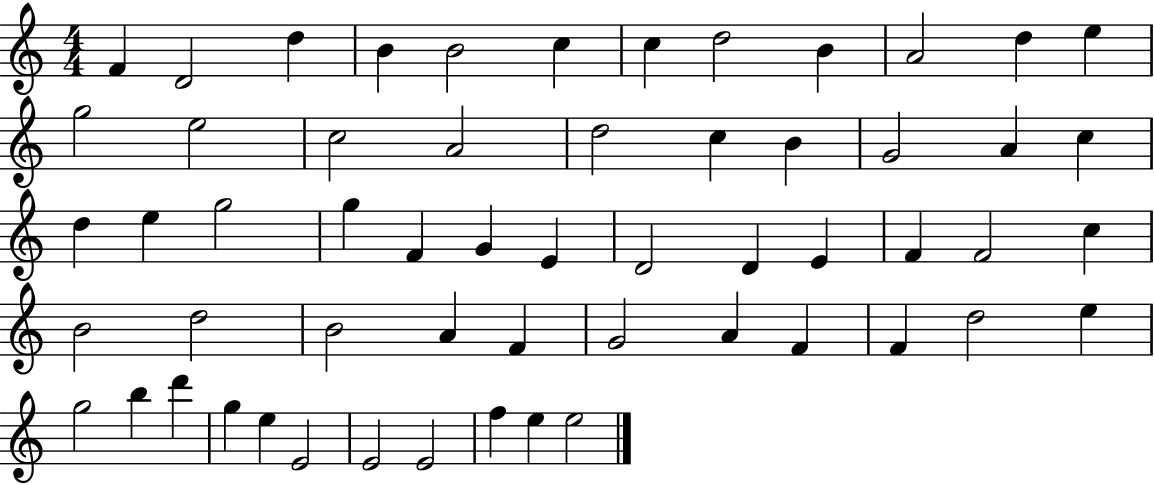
F4/q D4/h D5/q B4/q B4/h C5/q C5/q D5/h B4/q A4/h D5/q E5/q G5/h E5/h C5/h A4/h D5/h C5/q B4/q G4/h A4/q C5/q D5/q E5/q G5/h G5/q F4/q G4/q E4/q D4/h D4/q E4/q F4/q F4/h C5/q B4/h D5/h B4/h A4/q F4/q G4/h A4/q F4/q F4/q D5/h E5/q G5/h B5/q D6/q G5/q E5/q E4/h E4/h E4/h F5/q E5/q E5/h